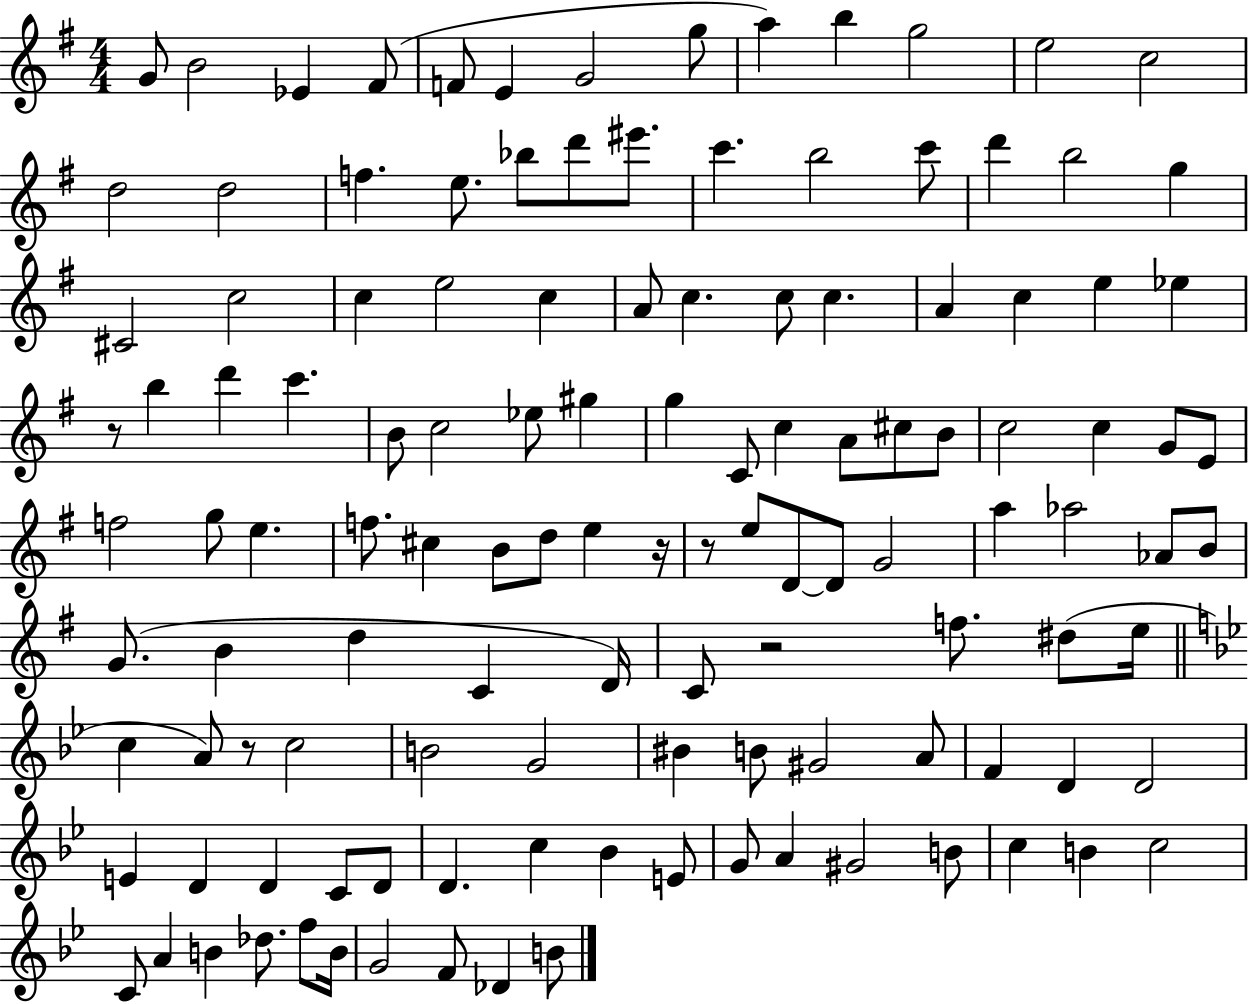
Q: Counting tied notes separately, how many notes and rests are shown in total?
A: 124